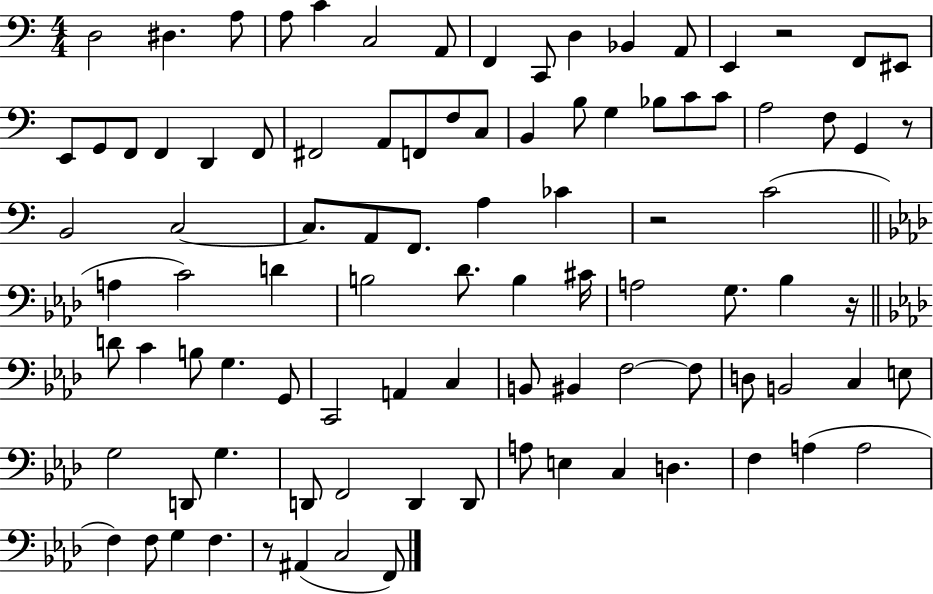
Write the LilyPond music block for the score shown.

{
  \clef bass
  \numericTimeSignature
  \time 4/4
  \key c \major
  d2 dis4. a8 | a8 c'4 c2 a,8 | f,4 c,8 d4 bes,4 a,8 | e,4 r2 f,8 eis,8 | \break e,8 g,8 f,8 f,4 d,4 f,8 | fis,2 a,8 f,8 f8 c8 | b,4 b8 g4 bes8 c'8 c'8 | a2 f8 g,4 r8 | \break b,2 c2~ | c8. a,8 f,8. a4 ces'4 | r2 c'2( | \bar "||" \break \key aes \major a4 c'2) d'4 | b2 des'8. b4 cis'16 | a2 g8. bes4 r16 | \bar "||" \break \key f \minor d'8 c'4 b8 g4. g,8 | c,2 a,4 c4 | b,8 bis,4 f2~ f8 | d8 b,2 c4 e8 | \break g2 d,8 g4. | d,8 f,2 d,4 d,8 | a8 e4 c4 d4. | f4 a4( a2 | \break f4) f8 g4 f4. | r8 ais,4( c2 f,8) | \bar "|."
}